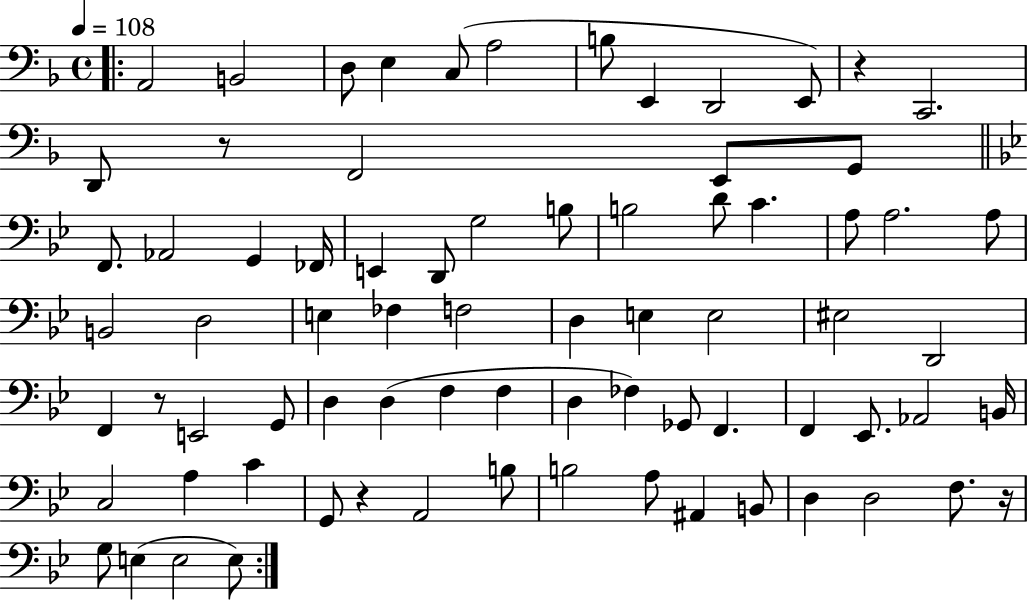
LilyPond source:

{
  \clef bass
  \time 4/4
  \defaultTimeSignature
  \key f \major
  \tempo 4 = 108
  \repeat volta 2 { \bar ".|:" a,2 b,2 | d8 e4 c8( a2 | b8 e,4 d,2 e,8) | r4 c,2. | \break d,8 r8 f,2 e,8 g,8 | \bar "||" \break \key bes \major f,8. aes,2 g,4 fes,16 | e,4 d,8 g2 b8 | b2 d'8 c'4. | a8 a2. a8 | \break b,2 d2 | e4 fes4 f2 | d4 e4 e2 | eis2 d,2 | \break f,4 r8 e,2 g,8 | d4 d4( f4 f4 | d4 fes4) ges,8 f,4. | f,4 ees,8. aes,2 b,16 | \break c2 a4 c'4 | g,8 r4 a,2 b8 | b2 a8 ais,4 b,8 | d4 d2 f8. r16 | \break g8 e4( e2 e8) | }
}